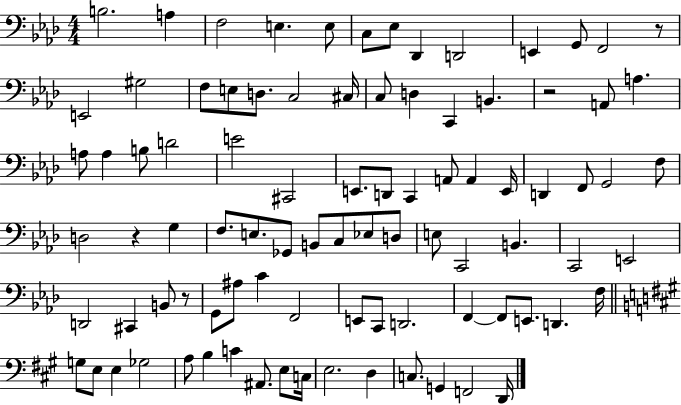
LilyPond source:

{
  \clef bass
  \numericTimeSignature
  \time 4/4
  \key aes \major
  b2. a4 | f2 e4. e8 | c8 ees8 des,4 d,2 | e,4 g,8 f,2 r8 | \break e,2 gis2 | f8 e8 d8. c2 cis16 | c8 d4 c,4 b,4. | r2 a,8 a4. | \break a8 a4 b8 d'2 | e'2 cis,2 | e,8. d,8 c,4 a,8 a,4 e,16 | d,4 f,8 g,2 f8 | \break d2 r4 g4 | f8. e8. ges,8 b,8 c8 ees8 d8 | e8 c,2 b,4. | c,2 e,2 | \break d,2 cis,4 b,8 r8 | g,8 ais8 c'4 f,2 | e,8 c,8 d,2. | f,4~ f,8 e,8. d,4. f16 | \break \bar "||" \break \key a \major g8 e8 e4 ges2 | a8 b4 c'4 ais,8. e8 c16 | e2. d4 | c8. g,4 f,2 d,16 | \break \bar "|."
}